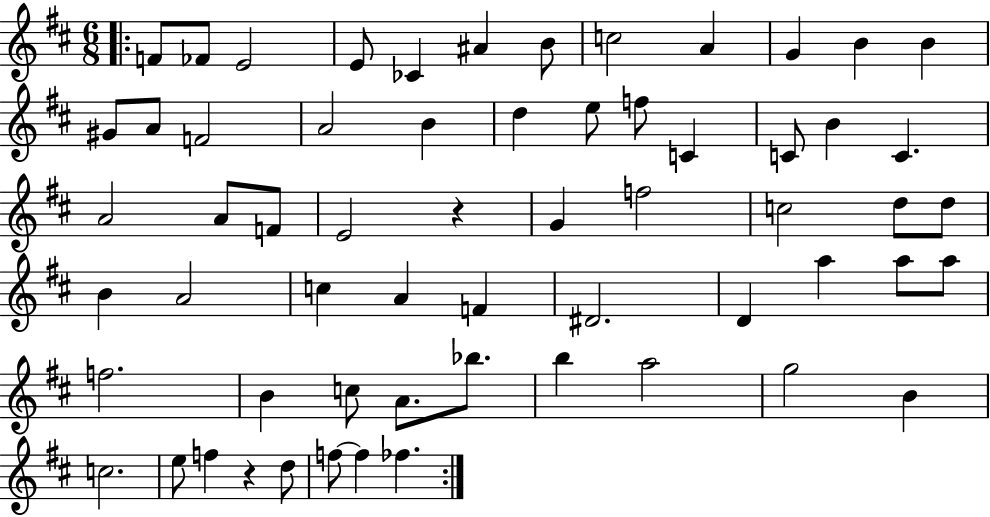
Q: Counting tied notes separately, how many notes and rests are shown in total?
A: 61